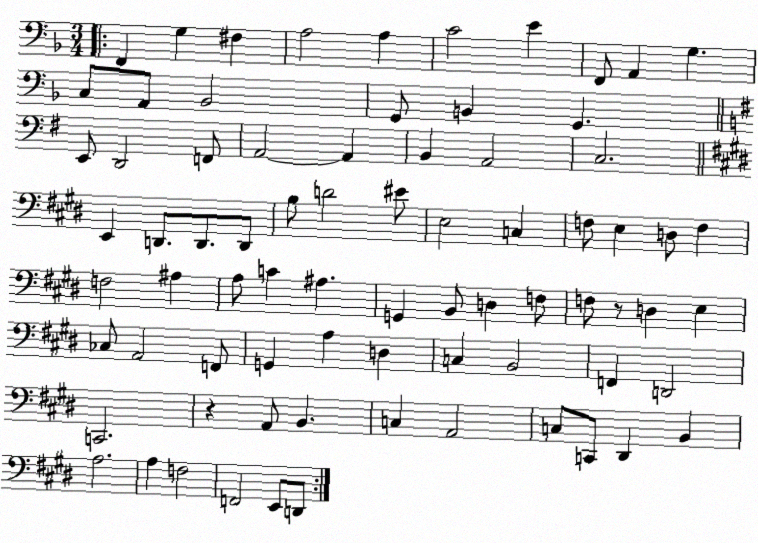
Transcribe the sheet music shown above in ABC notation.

X:1
T:
M:3/4
L:1/8
K:F clef=bass
|: F,,2 G,2 ^F,2 | A,4 A,2 | C4 E2 | F,, A,,2 G,3 |
C, A,, B,,4 | G,, =B,,2 G,,3 ||
K:G clef=bass
E,, D,,4 =F,, | A,,4- A,,2 | B,,2 A,,4 | C,6 ||
K:E clef=bass
E,,2 =D,,3/2 =D,,3/2 =D,, | B, =D4 ^E | E,4 =C,2 | =F, E,2 =D, =F,2 |
=F,4 ^A,2 | A, =C2 ^A,3 | =G,,2 B,, =D,2 =F, | =F, z =D,2 E,2 |
_C, A,,4 =F,, | =G,,2 A,2 =D,2 | =C,2 B,,4 | =F,,2 =D,,4 |
=C,,6 | z2 A,, B,,3 | =C,2 A,,4 | =C, =C,, D,,2 B,,2 |
A,6 | A,2 =F,4 | =F,,4 E,, =D,, :|